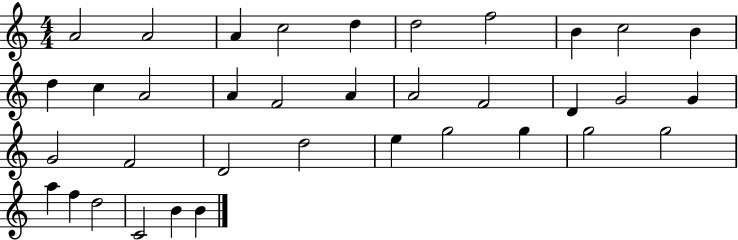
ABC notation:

X:1
T:
M:4/4
L:1/8
K:C
A4 A4 | A2 c4 d2 | d4 f4 | B2 c4 B2 |
d2 c2 A4 | A2 F4 A2 | A4 F4 | D2 G4 G2 |
G4 F4 | D4 d4 | e2 g4 g2 | g4 g4 |
a2 f2 d4 | C4 B2 B2 |]